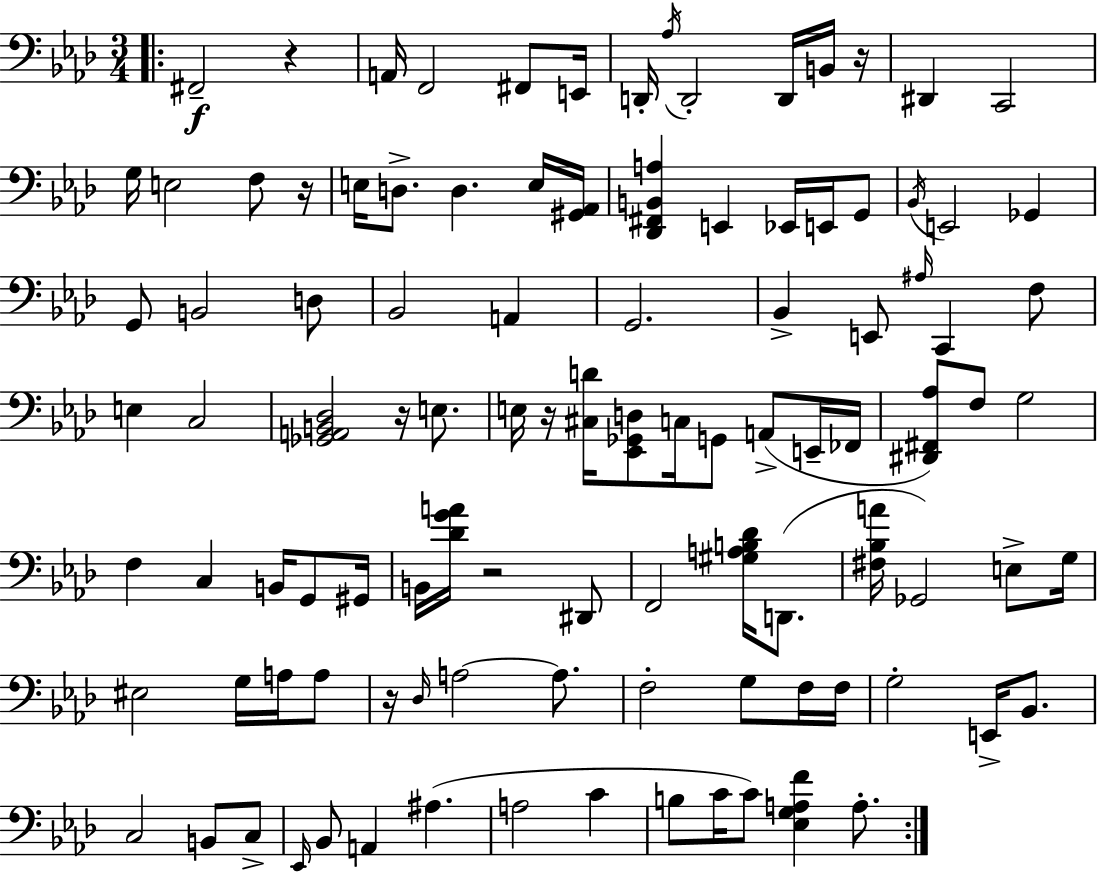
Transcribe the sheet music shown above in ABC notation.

X:1
T:
M:3/4
L:1/8
K:Ab clef=bass
|: !f!!tenuto!^F,,4 z2 | =A,,/2 F,,4 ^F,, =E,,/2 | .=D,,/2 {/A,/2} .=D,,4 =D,,/2 =B,,/2 z/2 | ^D,,2 C,,4 |
G,/2 =E,4 F, z/2 | =E,/2 !accent!=D,3/2 =D,3 =E,/2 [^G,,A,,]/2 | [D,,^F,,=B,,=A,]2 =E,,2 _E,,/2 =E,,/2 G,, | {/B,,/2} =E,,4 _G,,2 |
G,, =B,,4 =D, | B,,4 =A,,2 | G,,6 | !accent!B,,2 =E,, {^A,/2} C,,2 F, |
=E,2 C,4 | [_G,,=A,,=B,,D,]4 z/2 =E,3/2 | =E,/2 z/2 [^C,=D]/2 [_E,,_G,,=D,] =C,/2 =G,, (!accent!=A,, !tenuto!=E,,/2 _F,,/2 | [^D,,^F,,A,]) =F, G,4 |
F,2 C,2 =B,,/2 G,, ^G,,/2 | =B,,/2 [DG=A]/2 z4 ^D,, | F,,4 [^G,=A,=B,D]/2 (=D,,3/2 | [^F,B,=A]/2 _G,,4) !accent!=E, =G,/2 |
^E,4 G,/2 =A,/2 =A, | z/2 {D,/2} =A,4- =A,3/2 | .F,4 G, F,/2 F,/2 | .G,4 !accent!=E,,/2 B,,3/2 |
C,4 =B,, !accent!C, | {E,,/2} B,, =A,,2 (^A,3 | =A,4 C2 | =B, C/2 C) [E,G,=A,F]2 .=A,3/2 :|